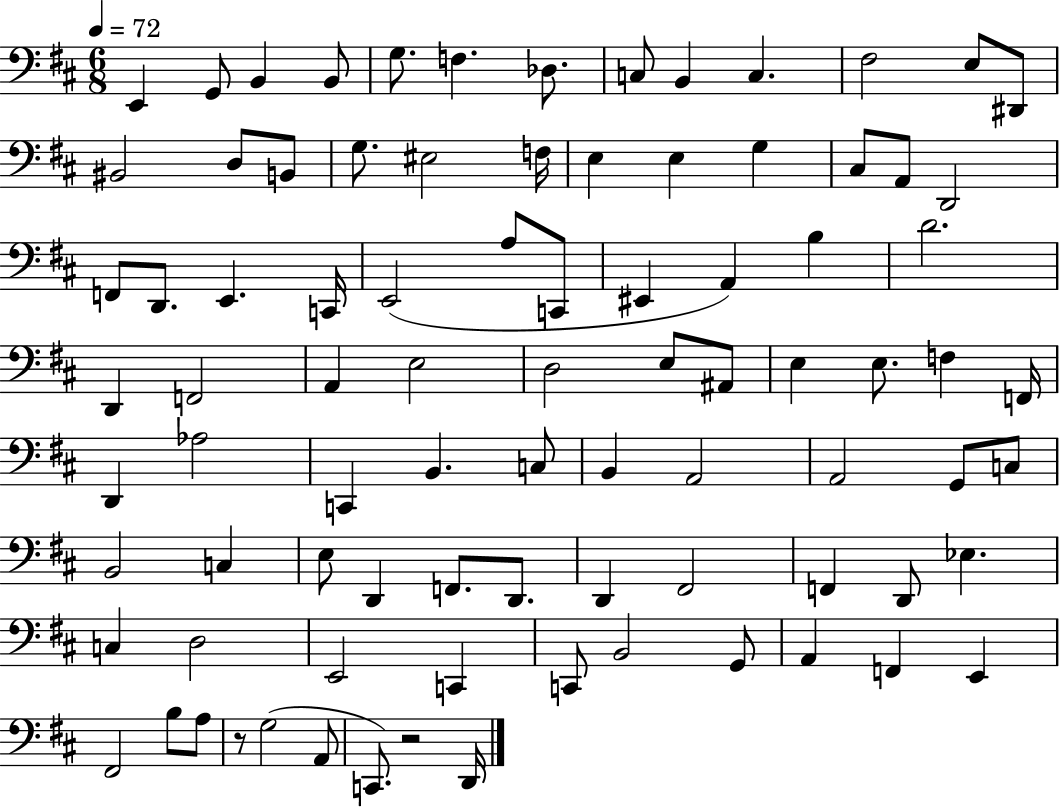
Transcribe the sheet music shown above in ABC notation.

X:1
T:
M:6/8
L:1/8
Q:1/4=72
K:D clef=bass
E,,2 G,, B,,2 B,, | G,3/2 =F,3 _D,3/2 | =C, B,,2 =C,3 | F,4 E, ^D,, |
^B,,4 D, =B,, | G,3/2 ^E,4 =F,/2 | E,2 E,2 G,2 | C, A,, D,,4 |
=F,, D,,3/2 E,,3 =C,,/2 | (E,,4 A, =C,, | ^E,,2 A,,2) B,2 | D6 |
D,,2 =F,,4 | A,,2 E,4 | D,4 E, ^A,, | E,2 E,3/2 =F,2 =F,,/2 |
D,,2 _A,4 | =C,,2 B,,3 =C, | B,,2 A,,4 | A,,4 G,, =C, |
B,,4 =C,2 | E, D,,2 =F,,3/2 D,,3/2 | D,,2 F,,4 | =F,,2 D,, _E,3 |
=C,2 D,4 | E,,4 =C,,2 | =C,, B,,4 G,, | A,,2 =F,,2 E,,2 |
F,,4 B, A, | z (G,4 A,, | =C,,3/2) z4 D,,/2 |]